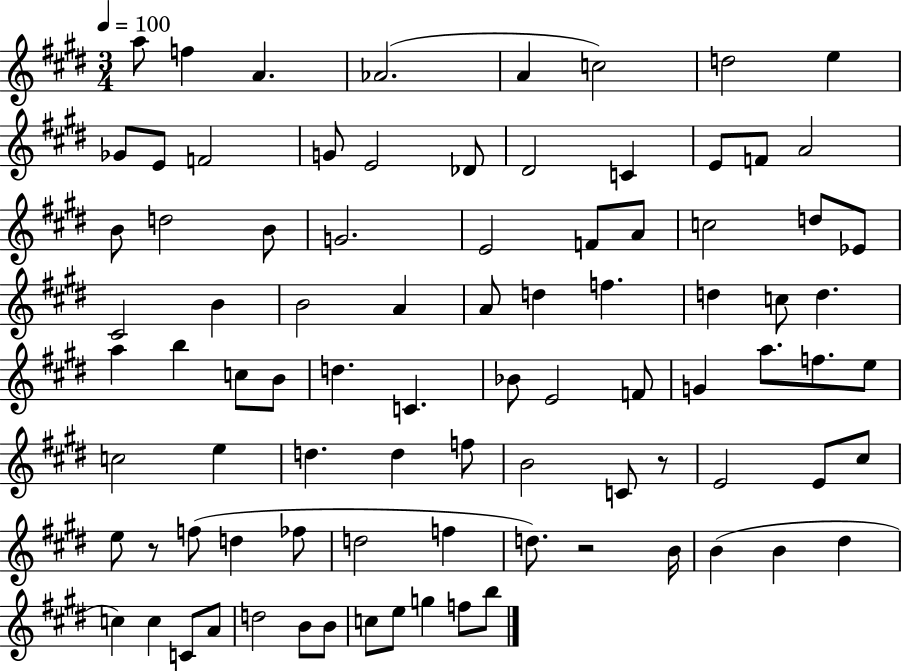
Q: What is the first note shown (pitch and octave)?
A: A5